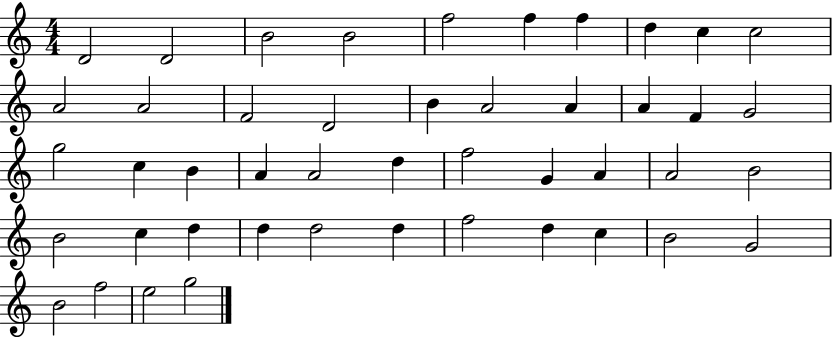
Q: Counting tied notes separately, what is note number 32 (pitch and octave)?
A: B4